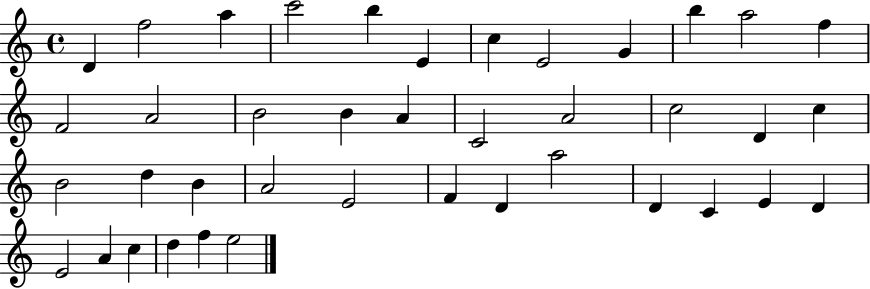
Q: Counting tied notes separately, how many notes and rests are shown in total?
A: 40